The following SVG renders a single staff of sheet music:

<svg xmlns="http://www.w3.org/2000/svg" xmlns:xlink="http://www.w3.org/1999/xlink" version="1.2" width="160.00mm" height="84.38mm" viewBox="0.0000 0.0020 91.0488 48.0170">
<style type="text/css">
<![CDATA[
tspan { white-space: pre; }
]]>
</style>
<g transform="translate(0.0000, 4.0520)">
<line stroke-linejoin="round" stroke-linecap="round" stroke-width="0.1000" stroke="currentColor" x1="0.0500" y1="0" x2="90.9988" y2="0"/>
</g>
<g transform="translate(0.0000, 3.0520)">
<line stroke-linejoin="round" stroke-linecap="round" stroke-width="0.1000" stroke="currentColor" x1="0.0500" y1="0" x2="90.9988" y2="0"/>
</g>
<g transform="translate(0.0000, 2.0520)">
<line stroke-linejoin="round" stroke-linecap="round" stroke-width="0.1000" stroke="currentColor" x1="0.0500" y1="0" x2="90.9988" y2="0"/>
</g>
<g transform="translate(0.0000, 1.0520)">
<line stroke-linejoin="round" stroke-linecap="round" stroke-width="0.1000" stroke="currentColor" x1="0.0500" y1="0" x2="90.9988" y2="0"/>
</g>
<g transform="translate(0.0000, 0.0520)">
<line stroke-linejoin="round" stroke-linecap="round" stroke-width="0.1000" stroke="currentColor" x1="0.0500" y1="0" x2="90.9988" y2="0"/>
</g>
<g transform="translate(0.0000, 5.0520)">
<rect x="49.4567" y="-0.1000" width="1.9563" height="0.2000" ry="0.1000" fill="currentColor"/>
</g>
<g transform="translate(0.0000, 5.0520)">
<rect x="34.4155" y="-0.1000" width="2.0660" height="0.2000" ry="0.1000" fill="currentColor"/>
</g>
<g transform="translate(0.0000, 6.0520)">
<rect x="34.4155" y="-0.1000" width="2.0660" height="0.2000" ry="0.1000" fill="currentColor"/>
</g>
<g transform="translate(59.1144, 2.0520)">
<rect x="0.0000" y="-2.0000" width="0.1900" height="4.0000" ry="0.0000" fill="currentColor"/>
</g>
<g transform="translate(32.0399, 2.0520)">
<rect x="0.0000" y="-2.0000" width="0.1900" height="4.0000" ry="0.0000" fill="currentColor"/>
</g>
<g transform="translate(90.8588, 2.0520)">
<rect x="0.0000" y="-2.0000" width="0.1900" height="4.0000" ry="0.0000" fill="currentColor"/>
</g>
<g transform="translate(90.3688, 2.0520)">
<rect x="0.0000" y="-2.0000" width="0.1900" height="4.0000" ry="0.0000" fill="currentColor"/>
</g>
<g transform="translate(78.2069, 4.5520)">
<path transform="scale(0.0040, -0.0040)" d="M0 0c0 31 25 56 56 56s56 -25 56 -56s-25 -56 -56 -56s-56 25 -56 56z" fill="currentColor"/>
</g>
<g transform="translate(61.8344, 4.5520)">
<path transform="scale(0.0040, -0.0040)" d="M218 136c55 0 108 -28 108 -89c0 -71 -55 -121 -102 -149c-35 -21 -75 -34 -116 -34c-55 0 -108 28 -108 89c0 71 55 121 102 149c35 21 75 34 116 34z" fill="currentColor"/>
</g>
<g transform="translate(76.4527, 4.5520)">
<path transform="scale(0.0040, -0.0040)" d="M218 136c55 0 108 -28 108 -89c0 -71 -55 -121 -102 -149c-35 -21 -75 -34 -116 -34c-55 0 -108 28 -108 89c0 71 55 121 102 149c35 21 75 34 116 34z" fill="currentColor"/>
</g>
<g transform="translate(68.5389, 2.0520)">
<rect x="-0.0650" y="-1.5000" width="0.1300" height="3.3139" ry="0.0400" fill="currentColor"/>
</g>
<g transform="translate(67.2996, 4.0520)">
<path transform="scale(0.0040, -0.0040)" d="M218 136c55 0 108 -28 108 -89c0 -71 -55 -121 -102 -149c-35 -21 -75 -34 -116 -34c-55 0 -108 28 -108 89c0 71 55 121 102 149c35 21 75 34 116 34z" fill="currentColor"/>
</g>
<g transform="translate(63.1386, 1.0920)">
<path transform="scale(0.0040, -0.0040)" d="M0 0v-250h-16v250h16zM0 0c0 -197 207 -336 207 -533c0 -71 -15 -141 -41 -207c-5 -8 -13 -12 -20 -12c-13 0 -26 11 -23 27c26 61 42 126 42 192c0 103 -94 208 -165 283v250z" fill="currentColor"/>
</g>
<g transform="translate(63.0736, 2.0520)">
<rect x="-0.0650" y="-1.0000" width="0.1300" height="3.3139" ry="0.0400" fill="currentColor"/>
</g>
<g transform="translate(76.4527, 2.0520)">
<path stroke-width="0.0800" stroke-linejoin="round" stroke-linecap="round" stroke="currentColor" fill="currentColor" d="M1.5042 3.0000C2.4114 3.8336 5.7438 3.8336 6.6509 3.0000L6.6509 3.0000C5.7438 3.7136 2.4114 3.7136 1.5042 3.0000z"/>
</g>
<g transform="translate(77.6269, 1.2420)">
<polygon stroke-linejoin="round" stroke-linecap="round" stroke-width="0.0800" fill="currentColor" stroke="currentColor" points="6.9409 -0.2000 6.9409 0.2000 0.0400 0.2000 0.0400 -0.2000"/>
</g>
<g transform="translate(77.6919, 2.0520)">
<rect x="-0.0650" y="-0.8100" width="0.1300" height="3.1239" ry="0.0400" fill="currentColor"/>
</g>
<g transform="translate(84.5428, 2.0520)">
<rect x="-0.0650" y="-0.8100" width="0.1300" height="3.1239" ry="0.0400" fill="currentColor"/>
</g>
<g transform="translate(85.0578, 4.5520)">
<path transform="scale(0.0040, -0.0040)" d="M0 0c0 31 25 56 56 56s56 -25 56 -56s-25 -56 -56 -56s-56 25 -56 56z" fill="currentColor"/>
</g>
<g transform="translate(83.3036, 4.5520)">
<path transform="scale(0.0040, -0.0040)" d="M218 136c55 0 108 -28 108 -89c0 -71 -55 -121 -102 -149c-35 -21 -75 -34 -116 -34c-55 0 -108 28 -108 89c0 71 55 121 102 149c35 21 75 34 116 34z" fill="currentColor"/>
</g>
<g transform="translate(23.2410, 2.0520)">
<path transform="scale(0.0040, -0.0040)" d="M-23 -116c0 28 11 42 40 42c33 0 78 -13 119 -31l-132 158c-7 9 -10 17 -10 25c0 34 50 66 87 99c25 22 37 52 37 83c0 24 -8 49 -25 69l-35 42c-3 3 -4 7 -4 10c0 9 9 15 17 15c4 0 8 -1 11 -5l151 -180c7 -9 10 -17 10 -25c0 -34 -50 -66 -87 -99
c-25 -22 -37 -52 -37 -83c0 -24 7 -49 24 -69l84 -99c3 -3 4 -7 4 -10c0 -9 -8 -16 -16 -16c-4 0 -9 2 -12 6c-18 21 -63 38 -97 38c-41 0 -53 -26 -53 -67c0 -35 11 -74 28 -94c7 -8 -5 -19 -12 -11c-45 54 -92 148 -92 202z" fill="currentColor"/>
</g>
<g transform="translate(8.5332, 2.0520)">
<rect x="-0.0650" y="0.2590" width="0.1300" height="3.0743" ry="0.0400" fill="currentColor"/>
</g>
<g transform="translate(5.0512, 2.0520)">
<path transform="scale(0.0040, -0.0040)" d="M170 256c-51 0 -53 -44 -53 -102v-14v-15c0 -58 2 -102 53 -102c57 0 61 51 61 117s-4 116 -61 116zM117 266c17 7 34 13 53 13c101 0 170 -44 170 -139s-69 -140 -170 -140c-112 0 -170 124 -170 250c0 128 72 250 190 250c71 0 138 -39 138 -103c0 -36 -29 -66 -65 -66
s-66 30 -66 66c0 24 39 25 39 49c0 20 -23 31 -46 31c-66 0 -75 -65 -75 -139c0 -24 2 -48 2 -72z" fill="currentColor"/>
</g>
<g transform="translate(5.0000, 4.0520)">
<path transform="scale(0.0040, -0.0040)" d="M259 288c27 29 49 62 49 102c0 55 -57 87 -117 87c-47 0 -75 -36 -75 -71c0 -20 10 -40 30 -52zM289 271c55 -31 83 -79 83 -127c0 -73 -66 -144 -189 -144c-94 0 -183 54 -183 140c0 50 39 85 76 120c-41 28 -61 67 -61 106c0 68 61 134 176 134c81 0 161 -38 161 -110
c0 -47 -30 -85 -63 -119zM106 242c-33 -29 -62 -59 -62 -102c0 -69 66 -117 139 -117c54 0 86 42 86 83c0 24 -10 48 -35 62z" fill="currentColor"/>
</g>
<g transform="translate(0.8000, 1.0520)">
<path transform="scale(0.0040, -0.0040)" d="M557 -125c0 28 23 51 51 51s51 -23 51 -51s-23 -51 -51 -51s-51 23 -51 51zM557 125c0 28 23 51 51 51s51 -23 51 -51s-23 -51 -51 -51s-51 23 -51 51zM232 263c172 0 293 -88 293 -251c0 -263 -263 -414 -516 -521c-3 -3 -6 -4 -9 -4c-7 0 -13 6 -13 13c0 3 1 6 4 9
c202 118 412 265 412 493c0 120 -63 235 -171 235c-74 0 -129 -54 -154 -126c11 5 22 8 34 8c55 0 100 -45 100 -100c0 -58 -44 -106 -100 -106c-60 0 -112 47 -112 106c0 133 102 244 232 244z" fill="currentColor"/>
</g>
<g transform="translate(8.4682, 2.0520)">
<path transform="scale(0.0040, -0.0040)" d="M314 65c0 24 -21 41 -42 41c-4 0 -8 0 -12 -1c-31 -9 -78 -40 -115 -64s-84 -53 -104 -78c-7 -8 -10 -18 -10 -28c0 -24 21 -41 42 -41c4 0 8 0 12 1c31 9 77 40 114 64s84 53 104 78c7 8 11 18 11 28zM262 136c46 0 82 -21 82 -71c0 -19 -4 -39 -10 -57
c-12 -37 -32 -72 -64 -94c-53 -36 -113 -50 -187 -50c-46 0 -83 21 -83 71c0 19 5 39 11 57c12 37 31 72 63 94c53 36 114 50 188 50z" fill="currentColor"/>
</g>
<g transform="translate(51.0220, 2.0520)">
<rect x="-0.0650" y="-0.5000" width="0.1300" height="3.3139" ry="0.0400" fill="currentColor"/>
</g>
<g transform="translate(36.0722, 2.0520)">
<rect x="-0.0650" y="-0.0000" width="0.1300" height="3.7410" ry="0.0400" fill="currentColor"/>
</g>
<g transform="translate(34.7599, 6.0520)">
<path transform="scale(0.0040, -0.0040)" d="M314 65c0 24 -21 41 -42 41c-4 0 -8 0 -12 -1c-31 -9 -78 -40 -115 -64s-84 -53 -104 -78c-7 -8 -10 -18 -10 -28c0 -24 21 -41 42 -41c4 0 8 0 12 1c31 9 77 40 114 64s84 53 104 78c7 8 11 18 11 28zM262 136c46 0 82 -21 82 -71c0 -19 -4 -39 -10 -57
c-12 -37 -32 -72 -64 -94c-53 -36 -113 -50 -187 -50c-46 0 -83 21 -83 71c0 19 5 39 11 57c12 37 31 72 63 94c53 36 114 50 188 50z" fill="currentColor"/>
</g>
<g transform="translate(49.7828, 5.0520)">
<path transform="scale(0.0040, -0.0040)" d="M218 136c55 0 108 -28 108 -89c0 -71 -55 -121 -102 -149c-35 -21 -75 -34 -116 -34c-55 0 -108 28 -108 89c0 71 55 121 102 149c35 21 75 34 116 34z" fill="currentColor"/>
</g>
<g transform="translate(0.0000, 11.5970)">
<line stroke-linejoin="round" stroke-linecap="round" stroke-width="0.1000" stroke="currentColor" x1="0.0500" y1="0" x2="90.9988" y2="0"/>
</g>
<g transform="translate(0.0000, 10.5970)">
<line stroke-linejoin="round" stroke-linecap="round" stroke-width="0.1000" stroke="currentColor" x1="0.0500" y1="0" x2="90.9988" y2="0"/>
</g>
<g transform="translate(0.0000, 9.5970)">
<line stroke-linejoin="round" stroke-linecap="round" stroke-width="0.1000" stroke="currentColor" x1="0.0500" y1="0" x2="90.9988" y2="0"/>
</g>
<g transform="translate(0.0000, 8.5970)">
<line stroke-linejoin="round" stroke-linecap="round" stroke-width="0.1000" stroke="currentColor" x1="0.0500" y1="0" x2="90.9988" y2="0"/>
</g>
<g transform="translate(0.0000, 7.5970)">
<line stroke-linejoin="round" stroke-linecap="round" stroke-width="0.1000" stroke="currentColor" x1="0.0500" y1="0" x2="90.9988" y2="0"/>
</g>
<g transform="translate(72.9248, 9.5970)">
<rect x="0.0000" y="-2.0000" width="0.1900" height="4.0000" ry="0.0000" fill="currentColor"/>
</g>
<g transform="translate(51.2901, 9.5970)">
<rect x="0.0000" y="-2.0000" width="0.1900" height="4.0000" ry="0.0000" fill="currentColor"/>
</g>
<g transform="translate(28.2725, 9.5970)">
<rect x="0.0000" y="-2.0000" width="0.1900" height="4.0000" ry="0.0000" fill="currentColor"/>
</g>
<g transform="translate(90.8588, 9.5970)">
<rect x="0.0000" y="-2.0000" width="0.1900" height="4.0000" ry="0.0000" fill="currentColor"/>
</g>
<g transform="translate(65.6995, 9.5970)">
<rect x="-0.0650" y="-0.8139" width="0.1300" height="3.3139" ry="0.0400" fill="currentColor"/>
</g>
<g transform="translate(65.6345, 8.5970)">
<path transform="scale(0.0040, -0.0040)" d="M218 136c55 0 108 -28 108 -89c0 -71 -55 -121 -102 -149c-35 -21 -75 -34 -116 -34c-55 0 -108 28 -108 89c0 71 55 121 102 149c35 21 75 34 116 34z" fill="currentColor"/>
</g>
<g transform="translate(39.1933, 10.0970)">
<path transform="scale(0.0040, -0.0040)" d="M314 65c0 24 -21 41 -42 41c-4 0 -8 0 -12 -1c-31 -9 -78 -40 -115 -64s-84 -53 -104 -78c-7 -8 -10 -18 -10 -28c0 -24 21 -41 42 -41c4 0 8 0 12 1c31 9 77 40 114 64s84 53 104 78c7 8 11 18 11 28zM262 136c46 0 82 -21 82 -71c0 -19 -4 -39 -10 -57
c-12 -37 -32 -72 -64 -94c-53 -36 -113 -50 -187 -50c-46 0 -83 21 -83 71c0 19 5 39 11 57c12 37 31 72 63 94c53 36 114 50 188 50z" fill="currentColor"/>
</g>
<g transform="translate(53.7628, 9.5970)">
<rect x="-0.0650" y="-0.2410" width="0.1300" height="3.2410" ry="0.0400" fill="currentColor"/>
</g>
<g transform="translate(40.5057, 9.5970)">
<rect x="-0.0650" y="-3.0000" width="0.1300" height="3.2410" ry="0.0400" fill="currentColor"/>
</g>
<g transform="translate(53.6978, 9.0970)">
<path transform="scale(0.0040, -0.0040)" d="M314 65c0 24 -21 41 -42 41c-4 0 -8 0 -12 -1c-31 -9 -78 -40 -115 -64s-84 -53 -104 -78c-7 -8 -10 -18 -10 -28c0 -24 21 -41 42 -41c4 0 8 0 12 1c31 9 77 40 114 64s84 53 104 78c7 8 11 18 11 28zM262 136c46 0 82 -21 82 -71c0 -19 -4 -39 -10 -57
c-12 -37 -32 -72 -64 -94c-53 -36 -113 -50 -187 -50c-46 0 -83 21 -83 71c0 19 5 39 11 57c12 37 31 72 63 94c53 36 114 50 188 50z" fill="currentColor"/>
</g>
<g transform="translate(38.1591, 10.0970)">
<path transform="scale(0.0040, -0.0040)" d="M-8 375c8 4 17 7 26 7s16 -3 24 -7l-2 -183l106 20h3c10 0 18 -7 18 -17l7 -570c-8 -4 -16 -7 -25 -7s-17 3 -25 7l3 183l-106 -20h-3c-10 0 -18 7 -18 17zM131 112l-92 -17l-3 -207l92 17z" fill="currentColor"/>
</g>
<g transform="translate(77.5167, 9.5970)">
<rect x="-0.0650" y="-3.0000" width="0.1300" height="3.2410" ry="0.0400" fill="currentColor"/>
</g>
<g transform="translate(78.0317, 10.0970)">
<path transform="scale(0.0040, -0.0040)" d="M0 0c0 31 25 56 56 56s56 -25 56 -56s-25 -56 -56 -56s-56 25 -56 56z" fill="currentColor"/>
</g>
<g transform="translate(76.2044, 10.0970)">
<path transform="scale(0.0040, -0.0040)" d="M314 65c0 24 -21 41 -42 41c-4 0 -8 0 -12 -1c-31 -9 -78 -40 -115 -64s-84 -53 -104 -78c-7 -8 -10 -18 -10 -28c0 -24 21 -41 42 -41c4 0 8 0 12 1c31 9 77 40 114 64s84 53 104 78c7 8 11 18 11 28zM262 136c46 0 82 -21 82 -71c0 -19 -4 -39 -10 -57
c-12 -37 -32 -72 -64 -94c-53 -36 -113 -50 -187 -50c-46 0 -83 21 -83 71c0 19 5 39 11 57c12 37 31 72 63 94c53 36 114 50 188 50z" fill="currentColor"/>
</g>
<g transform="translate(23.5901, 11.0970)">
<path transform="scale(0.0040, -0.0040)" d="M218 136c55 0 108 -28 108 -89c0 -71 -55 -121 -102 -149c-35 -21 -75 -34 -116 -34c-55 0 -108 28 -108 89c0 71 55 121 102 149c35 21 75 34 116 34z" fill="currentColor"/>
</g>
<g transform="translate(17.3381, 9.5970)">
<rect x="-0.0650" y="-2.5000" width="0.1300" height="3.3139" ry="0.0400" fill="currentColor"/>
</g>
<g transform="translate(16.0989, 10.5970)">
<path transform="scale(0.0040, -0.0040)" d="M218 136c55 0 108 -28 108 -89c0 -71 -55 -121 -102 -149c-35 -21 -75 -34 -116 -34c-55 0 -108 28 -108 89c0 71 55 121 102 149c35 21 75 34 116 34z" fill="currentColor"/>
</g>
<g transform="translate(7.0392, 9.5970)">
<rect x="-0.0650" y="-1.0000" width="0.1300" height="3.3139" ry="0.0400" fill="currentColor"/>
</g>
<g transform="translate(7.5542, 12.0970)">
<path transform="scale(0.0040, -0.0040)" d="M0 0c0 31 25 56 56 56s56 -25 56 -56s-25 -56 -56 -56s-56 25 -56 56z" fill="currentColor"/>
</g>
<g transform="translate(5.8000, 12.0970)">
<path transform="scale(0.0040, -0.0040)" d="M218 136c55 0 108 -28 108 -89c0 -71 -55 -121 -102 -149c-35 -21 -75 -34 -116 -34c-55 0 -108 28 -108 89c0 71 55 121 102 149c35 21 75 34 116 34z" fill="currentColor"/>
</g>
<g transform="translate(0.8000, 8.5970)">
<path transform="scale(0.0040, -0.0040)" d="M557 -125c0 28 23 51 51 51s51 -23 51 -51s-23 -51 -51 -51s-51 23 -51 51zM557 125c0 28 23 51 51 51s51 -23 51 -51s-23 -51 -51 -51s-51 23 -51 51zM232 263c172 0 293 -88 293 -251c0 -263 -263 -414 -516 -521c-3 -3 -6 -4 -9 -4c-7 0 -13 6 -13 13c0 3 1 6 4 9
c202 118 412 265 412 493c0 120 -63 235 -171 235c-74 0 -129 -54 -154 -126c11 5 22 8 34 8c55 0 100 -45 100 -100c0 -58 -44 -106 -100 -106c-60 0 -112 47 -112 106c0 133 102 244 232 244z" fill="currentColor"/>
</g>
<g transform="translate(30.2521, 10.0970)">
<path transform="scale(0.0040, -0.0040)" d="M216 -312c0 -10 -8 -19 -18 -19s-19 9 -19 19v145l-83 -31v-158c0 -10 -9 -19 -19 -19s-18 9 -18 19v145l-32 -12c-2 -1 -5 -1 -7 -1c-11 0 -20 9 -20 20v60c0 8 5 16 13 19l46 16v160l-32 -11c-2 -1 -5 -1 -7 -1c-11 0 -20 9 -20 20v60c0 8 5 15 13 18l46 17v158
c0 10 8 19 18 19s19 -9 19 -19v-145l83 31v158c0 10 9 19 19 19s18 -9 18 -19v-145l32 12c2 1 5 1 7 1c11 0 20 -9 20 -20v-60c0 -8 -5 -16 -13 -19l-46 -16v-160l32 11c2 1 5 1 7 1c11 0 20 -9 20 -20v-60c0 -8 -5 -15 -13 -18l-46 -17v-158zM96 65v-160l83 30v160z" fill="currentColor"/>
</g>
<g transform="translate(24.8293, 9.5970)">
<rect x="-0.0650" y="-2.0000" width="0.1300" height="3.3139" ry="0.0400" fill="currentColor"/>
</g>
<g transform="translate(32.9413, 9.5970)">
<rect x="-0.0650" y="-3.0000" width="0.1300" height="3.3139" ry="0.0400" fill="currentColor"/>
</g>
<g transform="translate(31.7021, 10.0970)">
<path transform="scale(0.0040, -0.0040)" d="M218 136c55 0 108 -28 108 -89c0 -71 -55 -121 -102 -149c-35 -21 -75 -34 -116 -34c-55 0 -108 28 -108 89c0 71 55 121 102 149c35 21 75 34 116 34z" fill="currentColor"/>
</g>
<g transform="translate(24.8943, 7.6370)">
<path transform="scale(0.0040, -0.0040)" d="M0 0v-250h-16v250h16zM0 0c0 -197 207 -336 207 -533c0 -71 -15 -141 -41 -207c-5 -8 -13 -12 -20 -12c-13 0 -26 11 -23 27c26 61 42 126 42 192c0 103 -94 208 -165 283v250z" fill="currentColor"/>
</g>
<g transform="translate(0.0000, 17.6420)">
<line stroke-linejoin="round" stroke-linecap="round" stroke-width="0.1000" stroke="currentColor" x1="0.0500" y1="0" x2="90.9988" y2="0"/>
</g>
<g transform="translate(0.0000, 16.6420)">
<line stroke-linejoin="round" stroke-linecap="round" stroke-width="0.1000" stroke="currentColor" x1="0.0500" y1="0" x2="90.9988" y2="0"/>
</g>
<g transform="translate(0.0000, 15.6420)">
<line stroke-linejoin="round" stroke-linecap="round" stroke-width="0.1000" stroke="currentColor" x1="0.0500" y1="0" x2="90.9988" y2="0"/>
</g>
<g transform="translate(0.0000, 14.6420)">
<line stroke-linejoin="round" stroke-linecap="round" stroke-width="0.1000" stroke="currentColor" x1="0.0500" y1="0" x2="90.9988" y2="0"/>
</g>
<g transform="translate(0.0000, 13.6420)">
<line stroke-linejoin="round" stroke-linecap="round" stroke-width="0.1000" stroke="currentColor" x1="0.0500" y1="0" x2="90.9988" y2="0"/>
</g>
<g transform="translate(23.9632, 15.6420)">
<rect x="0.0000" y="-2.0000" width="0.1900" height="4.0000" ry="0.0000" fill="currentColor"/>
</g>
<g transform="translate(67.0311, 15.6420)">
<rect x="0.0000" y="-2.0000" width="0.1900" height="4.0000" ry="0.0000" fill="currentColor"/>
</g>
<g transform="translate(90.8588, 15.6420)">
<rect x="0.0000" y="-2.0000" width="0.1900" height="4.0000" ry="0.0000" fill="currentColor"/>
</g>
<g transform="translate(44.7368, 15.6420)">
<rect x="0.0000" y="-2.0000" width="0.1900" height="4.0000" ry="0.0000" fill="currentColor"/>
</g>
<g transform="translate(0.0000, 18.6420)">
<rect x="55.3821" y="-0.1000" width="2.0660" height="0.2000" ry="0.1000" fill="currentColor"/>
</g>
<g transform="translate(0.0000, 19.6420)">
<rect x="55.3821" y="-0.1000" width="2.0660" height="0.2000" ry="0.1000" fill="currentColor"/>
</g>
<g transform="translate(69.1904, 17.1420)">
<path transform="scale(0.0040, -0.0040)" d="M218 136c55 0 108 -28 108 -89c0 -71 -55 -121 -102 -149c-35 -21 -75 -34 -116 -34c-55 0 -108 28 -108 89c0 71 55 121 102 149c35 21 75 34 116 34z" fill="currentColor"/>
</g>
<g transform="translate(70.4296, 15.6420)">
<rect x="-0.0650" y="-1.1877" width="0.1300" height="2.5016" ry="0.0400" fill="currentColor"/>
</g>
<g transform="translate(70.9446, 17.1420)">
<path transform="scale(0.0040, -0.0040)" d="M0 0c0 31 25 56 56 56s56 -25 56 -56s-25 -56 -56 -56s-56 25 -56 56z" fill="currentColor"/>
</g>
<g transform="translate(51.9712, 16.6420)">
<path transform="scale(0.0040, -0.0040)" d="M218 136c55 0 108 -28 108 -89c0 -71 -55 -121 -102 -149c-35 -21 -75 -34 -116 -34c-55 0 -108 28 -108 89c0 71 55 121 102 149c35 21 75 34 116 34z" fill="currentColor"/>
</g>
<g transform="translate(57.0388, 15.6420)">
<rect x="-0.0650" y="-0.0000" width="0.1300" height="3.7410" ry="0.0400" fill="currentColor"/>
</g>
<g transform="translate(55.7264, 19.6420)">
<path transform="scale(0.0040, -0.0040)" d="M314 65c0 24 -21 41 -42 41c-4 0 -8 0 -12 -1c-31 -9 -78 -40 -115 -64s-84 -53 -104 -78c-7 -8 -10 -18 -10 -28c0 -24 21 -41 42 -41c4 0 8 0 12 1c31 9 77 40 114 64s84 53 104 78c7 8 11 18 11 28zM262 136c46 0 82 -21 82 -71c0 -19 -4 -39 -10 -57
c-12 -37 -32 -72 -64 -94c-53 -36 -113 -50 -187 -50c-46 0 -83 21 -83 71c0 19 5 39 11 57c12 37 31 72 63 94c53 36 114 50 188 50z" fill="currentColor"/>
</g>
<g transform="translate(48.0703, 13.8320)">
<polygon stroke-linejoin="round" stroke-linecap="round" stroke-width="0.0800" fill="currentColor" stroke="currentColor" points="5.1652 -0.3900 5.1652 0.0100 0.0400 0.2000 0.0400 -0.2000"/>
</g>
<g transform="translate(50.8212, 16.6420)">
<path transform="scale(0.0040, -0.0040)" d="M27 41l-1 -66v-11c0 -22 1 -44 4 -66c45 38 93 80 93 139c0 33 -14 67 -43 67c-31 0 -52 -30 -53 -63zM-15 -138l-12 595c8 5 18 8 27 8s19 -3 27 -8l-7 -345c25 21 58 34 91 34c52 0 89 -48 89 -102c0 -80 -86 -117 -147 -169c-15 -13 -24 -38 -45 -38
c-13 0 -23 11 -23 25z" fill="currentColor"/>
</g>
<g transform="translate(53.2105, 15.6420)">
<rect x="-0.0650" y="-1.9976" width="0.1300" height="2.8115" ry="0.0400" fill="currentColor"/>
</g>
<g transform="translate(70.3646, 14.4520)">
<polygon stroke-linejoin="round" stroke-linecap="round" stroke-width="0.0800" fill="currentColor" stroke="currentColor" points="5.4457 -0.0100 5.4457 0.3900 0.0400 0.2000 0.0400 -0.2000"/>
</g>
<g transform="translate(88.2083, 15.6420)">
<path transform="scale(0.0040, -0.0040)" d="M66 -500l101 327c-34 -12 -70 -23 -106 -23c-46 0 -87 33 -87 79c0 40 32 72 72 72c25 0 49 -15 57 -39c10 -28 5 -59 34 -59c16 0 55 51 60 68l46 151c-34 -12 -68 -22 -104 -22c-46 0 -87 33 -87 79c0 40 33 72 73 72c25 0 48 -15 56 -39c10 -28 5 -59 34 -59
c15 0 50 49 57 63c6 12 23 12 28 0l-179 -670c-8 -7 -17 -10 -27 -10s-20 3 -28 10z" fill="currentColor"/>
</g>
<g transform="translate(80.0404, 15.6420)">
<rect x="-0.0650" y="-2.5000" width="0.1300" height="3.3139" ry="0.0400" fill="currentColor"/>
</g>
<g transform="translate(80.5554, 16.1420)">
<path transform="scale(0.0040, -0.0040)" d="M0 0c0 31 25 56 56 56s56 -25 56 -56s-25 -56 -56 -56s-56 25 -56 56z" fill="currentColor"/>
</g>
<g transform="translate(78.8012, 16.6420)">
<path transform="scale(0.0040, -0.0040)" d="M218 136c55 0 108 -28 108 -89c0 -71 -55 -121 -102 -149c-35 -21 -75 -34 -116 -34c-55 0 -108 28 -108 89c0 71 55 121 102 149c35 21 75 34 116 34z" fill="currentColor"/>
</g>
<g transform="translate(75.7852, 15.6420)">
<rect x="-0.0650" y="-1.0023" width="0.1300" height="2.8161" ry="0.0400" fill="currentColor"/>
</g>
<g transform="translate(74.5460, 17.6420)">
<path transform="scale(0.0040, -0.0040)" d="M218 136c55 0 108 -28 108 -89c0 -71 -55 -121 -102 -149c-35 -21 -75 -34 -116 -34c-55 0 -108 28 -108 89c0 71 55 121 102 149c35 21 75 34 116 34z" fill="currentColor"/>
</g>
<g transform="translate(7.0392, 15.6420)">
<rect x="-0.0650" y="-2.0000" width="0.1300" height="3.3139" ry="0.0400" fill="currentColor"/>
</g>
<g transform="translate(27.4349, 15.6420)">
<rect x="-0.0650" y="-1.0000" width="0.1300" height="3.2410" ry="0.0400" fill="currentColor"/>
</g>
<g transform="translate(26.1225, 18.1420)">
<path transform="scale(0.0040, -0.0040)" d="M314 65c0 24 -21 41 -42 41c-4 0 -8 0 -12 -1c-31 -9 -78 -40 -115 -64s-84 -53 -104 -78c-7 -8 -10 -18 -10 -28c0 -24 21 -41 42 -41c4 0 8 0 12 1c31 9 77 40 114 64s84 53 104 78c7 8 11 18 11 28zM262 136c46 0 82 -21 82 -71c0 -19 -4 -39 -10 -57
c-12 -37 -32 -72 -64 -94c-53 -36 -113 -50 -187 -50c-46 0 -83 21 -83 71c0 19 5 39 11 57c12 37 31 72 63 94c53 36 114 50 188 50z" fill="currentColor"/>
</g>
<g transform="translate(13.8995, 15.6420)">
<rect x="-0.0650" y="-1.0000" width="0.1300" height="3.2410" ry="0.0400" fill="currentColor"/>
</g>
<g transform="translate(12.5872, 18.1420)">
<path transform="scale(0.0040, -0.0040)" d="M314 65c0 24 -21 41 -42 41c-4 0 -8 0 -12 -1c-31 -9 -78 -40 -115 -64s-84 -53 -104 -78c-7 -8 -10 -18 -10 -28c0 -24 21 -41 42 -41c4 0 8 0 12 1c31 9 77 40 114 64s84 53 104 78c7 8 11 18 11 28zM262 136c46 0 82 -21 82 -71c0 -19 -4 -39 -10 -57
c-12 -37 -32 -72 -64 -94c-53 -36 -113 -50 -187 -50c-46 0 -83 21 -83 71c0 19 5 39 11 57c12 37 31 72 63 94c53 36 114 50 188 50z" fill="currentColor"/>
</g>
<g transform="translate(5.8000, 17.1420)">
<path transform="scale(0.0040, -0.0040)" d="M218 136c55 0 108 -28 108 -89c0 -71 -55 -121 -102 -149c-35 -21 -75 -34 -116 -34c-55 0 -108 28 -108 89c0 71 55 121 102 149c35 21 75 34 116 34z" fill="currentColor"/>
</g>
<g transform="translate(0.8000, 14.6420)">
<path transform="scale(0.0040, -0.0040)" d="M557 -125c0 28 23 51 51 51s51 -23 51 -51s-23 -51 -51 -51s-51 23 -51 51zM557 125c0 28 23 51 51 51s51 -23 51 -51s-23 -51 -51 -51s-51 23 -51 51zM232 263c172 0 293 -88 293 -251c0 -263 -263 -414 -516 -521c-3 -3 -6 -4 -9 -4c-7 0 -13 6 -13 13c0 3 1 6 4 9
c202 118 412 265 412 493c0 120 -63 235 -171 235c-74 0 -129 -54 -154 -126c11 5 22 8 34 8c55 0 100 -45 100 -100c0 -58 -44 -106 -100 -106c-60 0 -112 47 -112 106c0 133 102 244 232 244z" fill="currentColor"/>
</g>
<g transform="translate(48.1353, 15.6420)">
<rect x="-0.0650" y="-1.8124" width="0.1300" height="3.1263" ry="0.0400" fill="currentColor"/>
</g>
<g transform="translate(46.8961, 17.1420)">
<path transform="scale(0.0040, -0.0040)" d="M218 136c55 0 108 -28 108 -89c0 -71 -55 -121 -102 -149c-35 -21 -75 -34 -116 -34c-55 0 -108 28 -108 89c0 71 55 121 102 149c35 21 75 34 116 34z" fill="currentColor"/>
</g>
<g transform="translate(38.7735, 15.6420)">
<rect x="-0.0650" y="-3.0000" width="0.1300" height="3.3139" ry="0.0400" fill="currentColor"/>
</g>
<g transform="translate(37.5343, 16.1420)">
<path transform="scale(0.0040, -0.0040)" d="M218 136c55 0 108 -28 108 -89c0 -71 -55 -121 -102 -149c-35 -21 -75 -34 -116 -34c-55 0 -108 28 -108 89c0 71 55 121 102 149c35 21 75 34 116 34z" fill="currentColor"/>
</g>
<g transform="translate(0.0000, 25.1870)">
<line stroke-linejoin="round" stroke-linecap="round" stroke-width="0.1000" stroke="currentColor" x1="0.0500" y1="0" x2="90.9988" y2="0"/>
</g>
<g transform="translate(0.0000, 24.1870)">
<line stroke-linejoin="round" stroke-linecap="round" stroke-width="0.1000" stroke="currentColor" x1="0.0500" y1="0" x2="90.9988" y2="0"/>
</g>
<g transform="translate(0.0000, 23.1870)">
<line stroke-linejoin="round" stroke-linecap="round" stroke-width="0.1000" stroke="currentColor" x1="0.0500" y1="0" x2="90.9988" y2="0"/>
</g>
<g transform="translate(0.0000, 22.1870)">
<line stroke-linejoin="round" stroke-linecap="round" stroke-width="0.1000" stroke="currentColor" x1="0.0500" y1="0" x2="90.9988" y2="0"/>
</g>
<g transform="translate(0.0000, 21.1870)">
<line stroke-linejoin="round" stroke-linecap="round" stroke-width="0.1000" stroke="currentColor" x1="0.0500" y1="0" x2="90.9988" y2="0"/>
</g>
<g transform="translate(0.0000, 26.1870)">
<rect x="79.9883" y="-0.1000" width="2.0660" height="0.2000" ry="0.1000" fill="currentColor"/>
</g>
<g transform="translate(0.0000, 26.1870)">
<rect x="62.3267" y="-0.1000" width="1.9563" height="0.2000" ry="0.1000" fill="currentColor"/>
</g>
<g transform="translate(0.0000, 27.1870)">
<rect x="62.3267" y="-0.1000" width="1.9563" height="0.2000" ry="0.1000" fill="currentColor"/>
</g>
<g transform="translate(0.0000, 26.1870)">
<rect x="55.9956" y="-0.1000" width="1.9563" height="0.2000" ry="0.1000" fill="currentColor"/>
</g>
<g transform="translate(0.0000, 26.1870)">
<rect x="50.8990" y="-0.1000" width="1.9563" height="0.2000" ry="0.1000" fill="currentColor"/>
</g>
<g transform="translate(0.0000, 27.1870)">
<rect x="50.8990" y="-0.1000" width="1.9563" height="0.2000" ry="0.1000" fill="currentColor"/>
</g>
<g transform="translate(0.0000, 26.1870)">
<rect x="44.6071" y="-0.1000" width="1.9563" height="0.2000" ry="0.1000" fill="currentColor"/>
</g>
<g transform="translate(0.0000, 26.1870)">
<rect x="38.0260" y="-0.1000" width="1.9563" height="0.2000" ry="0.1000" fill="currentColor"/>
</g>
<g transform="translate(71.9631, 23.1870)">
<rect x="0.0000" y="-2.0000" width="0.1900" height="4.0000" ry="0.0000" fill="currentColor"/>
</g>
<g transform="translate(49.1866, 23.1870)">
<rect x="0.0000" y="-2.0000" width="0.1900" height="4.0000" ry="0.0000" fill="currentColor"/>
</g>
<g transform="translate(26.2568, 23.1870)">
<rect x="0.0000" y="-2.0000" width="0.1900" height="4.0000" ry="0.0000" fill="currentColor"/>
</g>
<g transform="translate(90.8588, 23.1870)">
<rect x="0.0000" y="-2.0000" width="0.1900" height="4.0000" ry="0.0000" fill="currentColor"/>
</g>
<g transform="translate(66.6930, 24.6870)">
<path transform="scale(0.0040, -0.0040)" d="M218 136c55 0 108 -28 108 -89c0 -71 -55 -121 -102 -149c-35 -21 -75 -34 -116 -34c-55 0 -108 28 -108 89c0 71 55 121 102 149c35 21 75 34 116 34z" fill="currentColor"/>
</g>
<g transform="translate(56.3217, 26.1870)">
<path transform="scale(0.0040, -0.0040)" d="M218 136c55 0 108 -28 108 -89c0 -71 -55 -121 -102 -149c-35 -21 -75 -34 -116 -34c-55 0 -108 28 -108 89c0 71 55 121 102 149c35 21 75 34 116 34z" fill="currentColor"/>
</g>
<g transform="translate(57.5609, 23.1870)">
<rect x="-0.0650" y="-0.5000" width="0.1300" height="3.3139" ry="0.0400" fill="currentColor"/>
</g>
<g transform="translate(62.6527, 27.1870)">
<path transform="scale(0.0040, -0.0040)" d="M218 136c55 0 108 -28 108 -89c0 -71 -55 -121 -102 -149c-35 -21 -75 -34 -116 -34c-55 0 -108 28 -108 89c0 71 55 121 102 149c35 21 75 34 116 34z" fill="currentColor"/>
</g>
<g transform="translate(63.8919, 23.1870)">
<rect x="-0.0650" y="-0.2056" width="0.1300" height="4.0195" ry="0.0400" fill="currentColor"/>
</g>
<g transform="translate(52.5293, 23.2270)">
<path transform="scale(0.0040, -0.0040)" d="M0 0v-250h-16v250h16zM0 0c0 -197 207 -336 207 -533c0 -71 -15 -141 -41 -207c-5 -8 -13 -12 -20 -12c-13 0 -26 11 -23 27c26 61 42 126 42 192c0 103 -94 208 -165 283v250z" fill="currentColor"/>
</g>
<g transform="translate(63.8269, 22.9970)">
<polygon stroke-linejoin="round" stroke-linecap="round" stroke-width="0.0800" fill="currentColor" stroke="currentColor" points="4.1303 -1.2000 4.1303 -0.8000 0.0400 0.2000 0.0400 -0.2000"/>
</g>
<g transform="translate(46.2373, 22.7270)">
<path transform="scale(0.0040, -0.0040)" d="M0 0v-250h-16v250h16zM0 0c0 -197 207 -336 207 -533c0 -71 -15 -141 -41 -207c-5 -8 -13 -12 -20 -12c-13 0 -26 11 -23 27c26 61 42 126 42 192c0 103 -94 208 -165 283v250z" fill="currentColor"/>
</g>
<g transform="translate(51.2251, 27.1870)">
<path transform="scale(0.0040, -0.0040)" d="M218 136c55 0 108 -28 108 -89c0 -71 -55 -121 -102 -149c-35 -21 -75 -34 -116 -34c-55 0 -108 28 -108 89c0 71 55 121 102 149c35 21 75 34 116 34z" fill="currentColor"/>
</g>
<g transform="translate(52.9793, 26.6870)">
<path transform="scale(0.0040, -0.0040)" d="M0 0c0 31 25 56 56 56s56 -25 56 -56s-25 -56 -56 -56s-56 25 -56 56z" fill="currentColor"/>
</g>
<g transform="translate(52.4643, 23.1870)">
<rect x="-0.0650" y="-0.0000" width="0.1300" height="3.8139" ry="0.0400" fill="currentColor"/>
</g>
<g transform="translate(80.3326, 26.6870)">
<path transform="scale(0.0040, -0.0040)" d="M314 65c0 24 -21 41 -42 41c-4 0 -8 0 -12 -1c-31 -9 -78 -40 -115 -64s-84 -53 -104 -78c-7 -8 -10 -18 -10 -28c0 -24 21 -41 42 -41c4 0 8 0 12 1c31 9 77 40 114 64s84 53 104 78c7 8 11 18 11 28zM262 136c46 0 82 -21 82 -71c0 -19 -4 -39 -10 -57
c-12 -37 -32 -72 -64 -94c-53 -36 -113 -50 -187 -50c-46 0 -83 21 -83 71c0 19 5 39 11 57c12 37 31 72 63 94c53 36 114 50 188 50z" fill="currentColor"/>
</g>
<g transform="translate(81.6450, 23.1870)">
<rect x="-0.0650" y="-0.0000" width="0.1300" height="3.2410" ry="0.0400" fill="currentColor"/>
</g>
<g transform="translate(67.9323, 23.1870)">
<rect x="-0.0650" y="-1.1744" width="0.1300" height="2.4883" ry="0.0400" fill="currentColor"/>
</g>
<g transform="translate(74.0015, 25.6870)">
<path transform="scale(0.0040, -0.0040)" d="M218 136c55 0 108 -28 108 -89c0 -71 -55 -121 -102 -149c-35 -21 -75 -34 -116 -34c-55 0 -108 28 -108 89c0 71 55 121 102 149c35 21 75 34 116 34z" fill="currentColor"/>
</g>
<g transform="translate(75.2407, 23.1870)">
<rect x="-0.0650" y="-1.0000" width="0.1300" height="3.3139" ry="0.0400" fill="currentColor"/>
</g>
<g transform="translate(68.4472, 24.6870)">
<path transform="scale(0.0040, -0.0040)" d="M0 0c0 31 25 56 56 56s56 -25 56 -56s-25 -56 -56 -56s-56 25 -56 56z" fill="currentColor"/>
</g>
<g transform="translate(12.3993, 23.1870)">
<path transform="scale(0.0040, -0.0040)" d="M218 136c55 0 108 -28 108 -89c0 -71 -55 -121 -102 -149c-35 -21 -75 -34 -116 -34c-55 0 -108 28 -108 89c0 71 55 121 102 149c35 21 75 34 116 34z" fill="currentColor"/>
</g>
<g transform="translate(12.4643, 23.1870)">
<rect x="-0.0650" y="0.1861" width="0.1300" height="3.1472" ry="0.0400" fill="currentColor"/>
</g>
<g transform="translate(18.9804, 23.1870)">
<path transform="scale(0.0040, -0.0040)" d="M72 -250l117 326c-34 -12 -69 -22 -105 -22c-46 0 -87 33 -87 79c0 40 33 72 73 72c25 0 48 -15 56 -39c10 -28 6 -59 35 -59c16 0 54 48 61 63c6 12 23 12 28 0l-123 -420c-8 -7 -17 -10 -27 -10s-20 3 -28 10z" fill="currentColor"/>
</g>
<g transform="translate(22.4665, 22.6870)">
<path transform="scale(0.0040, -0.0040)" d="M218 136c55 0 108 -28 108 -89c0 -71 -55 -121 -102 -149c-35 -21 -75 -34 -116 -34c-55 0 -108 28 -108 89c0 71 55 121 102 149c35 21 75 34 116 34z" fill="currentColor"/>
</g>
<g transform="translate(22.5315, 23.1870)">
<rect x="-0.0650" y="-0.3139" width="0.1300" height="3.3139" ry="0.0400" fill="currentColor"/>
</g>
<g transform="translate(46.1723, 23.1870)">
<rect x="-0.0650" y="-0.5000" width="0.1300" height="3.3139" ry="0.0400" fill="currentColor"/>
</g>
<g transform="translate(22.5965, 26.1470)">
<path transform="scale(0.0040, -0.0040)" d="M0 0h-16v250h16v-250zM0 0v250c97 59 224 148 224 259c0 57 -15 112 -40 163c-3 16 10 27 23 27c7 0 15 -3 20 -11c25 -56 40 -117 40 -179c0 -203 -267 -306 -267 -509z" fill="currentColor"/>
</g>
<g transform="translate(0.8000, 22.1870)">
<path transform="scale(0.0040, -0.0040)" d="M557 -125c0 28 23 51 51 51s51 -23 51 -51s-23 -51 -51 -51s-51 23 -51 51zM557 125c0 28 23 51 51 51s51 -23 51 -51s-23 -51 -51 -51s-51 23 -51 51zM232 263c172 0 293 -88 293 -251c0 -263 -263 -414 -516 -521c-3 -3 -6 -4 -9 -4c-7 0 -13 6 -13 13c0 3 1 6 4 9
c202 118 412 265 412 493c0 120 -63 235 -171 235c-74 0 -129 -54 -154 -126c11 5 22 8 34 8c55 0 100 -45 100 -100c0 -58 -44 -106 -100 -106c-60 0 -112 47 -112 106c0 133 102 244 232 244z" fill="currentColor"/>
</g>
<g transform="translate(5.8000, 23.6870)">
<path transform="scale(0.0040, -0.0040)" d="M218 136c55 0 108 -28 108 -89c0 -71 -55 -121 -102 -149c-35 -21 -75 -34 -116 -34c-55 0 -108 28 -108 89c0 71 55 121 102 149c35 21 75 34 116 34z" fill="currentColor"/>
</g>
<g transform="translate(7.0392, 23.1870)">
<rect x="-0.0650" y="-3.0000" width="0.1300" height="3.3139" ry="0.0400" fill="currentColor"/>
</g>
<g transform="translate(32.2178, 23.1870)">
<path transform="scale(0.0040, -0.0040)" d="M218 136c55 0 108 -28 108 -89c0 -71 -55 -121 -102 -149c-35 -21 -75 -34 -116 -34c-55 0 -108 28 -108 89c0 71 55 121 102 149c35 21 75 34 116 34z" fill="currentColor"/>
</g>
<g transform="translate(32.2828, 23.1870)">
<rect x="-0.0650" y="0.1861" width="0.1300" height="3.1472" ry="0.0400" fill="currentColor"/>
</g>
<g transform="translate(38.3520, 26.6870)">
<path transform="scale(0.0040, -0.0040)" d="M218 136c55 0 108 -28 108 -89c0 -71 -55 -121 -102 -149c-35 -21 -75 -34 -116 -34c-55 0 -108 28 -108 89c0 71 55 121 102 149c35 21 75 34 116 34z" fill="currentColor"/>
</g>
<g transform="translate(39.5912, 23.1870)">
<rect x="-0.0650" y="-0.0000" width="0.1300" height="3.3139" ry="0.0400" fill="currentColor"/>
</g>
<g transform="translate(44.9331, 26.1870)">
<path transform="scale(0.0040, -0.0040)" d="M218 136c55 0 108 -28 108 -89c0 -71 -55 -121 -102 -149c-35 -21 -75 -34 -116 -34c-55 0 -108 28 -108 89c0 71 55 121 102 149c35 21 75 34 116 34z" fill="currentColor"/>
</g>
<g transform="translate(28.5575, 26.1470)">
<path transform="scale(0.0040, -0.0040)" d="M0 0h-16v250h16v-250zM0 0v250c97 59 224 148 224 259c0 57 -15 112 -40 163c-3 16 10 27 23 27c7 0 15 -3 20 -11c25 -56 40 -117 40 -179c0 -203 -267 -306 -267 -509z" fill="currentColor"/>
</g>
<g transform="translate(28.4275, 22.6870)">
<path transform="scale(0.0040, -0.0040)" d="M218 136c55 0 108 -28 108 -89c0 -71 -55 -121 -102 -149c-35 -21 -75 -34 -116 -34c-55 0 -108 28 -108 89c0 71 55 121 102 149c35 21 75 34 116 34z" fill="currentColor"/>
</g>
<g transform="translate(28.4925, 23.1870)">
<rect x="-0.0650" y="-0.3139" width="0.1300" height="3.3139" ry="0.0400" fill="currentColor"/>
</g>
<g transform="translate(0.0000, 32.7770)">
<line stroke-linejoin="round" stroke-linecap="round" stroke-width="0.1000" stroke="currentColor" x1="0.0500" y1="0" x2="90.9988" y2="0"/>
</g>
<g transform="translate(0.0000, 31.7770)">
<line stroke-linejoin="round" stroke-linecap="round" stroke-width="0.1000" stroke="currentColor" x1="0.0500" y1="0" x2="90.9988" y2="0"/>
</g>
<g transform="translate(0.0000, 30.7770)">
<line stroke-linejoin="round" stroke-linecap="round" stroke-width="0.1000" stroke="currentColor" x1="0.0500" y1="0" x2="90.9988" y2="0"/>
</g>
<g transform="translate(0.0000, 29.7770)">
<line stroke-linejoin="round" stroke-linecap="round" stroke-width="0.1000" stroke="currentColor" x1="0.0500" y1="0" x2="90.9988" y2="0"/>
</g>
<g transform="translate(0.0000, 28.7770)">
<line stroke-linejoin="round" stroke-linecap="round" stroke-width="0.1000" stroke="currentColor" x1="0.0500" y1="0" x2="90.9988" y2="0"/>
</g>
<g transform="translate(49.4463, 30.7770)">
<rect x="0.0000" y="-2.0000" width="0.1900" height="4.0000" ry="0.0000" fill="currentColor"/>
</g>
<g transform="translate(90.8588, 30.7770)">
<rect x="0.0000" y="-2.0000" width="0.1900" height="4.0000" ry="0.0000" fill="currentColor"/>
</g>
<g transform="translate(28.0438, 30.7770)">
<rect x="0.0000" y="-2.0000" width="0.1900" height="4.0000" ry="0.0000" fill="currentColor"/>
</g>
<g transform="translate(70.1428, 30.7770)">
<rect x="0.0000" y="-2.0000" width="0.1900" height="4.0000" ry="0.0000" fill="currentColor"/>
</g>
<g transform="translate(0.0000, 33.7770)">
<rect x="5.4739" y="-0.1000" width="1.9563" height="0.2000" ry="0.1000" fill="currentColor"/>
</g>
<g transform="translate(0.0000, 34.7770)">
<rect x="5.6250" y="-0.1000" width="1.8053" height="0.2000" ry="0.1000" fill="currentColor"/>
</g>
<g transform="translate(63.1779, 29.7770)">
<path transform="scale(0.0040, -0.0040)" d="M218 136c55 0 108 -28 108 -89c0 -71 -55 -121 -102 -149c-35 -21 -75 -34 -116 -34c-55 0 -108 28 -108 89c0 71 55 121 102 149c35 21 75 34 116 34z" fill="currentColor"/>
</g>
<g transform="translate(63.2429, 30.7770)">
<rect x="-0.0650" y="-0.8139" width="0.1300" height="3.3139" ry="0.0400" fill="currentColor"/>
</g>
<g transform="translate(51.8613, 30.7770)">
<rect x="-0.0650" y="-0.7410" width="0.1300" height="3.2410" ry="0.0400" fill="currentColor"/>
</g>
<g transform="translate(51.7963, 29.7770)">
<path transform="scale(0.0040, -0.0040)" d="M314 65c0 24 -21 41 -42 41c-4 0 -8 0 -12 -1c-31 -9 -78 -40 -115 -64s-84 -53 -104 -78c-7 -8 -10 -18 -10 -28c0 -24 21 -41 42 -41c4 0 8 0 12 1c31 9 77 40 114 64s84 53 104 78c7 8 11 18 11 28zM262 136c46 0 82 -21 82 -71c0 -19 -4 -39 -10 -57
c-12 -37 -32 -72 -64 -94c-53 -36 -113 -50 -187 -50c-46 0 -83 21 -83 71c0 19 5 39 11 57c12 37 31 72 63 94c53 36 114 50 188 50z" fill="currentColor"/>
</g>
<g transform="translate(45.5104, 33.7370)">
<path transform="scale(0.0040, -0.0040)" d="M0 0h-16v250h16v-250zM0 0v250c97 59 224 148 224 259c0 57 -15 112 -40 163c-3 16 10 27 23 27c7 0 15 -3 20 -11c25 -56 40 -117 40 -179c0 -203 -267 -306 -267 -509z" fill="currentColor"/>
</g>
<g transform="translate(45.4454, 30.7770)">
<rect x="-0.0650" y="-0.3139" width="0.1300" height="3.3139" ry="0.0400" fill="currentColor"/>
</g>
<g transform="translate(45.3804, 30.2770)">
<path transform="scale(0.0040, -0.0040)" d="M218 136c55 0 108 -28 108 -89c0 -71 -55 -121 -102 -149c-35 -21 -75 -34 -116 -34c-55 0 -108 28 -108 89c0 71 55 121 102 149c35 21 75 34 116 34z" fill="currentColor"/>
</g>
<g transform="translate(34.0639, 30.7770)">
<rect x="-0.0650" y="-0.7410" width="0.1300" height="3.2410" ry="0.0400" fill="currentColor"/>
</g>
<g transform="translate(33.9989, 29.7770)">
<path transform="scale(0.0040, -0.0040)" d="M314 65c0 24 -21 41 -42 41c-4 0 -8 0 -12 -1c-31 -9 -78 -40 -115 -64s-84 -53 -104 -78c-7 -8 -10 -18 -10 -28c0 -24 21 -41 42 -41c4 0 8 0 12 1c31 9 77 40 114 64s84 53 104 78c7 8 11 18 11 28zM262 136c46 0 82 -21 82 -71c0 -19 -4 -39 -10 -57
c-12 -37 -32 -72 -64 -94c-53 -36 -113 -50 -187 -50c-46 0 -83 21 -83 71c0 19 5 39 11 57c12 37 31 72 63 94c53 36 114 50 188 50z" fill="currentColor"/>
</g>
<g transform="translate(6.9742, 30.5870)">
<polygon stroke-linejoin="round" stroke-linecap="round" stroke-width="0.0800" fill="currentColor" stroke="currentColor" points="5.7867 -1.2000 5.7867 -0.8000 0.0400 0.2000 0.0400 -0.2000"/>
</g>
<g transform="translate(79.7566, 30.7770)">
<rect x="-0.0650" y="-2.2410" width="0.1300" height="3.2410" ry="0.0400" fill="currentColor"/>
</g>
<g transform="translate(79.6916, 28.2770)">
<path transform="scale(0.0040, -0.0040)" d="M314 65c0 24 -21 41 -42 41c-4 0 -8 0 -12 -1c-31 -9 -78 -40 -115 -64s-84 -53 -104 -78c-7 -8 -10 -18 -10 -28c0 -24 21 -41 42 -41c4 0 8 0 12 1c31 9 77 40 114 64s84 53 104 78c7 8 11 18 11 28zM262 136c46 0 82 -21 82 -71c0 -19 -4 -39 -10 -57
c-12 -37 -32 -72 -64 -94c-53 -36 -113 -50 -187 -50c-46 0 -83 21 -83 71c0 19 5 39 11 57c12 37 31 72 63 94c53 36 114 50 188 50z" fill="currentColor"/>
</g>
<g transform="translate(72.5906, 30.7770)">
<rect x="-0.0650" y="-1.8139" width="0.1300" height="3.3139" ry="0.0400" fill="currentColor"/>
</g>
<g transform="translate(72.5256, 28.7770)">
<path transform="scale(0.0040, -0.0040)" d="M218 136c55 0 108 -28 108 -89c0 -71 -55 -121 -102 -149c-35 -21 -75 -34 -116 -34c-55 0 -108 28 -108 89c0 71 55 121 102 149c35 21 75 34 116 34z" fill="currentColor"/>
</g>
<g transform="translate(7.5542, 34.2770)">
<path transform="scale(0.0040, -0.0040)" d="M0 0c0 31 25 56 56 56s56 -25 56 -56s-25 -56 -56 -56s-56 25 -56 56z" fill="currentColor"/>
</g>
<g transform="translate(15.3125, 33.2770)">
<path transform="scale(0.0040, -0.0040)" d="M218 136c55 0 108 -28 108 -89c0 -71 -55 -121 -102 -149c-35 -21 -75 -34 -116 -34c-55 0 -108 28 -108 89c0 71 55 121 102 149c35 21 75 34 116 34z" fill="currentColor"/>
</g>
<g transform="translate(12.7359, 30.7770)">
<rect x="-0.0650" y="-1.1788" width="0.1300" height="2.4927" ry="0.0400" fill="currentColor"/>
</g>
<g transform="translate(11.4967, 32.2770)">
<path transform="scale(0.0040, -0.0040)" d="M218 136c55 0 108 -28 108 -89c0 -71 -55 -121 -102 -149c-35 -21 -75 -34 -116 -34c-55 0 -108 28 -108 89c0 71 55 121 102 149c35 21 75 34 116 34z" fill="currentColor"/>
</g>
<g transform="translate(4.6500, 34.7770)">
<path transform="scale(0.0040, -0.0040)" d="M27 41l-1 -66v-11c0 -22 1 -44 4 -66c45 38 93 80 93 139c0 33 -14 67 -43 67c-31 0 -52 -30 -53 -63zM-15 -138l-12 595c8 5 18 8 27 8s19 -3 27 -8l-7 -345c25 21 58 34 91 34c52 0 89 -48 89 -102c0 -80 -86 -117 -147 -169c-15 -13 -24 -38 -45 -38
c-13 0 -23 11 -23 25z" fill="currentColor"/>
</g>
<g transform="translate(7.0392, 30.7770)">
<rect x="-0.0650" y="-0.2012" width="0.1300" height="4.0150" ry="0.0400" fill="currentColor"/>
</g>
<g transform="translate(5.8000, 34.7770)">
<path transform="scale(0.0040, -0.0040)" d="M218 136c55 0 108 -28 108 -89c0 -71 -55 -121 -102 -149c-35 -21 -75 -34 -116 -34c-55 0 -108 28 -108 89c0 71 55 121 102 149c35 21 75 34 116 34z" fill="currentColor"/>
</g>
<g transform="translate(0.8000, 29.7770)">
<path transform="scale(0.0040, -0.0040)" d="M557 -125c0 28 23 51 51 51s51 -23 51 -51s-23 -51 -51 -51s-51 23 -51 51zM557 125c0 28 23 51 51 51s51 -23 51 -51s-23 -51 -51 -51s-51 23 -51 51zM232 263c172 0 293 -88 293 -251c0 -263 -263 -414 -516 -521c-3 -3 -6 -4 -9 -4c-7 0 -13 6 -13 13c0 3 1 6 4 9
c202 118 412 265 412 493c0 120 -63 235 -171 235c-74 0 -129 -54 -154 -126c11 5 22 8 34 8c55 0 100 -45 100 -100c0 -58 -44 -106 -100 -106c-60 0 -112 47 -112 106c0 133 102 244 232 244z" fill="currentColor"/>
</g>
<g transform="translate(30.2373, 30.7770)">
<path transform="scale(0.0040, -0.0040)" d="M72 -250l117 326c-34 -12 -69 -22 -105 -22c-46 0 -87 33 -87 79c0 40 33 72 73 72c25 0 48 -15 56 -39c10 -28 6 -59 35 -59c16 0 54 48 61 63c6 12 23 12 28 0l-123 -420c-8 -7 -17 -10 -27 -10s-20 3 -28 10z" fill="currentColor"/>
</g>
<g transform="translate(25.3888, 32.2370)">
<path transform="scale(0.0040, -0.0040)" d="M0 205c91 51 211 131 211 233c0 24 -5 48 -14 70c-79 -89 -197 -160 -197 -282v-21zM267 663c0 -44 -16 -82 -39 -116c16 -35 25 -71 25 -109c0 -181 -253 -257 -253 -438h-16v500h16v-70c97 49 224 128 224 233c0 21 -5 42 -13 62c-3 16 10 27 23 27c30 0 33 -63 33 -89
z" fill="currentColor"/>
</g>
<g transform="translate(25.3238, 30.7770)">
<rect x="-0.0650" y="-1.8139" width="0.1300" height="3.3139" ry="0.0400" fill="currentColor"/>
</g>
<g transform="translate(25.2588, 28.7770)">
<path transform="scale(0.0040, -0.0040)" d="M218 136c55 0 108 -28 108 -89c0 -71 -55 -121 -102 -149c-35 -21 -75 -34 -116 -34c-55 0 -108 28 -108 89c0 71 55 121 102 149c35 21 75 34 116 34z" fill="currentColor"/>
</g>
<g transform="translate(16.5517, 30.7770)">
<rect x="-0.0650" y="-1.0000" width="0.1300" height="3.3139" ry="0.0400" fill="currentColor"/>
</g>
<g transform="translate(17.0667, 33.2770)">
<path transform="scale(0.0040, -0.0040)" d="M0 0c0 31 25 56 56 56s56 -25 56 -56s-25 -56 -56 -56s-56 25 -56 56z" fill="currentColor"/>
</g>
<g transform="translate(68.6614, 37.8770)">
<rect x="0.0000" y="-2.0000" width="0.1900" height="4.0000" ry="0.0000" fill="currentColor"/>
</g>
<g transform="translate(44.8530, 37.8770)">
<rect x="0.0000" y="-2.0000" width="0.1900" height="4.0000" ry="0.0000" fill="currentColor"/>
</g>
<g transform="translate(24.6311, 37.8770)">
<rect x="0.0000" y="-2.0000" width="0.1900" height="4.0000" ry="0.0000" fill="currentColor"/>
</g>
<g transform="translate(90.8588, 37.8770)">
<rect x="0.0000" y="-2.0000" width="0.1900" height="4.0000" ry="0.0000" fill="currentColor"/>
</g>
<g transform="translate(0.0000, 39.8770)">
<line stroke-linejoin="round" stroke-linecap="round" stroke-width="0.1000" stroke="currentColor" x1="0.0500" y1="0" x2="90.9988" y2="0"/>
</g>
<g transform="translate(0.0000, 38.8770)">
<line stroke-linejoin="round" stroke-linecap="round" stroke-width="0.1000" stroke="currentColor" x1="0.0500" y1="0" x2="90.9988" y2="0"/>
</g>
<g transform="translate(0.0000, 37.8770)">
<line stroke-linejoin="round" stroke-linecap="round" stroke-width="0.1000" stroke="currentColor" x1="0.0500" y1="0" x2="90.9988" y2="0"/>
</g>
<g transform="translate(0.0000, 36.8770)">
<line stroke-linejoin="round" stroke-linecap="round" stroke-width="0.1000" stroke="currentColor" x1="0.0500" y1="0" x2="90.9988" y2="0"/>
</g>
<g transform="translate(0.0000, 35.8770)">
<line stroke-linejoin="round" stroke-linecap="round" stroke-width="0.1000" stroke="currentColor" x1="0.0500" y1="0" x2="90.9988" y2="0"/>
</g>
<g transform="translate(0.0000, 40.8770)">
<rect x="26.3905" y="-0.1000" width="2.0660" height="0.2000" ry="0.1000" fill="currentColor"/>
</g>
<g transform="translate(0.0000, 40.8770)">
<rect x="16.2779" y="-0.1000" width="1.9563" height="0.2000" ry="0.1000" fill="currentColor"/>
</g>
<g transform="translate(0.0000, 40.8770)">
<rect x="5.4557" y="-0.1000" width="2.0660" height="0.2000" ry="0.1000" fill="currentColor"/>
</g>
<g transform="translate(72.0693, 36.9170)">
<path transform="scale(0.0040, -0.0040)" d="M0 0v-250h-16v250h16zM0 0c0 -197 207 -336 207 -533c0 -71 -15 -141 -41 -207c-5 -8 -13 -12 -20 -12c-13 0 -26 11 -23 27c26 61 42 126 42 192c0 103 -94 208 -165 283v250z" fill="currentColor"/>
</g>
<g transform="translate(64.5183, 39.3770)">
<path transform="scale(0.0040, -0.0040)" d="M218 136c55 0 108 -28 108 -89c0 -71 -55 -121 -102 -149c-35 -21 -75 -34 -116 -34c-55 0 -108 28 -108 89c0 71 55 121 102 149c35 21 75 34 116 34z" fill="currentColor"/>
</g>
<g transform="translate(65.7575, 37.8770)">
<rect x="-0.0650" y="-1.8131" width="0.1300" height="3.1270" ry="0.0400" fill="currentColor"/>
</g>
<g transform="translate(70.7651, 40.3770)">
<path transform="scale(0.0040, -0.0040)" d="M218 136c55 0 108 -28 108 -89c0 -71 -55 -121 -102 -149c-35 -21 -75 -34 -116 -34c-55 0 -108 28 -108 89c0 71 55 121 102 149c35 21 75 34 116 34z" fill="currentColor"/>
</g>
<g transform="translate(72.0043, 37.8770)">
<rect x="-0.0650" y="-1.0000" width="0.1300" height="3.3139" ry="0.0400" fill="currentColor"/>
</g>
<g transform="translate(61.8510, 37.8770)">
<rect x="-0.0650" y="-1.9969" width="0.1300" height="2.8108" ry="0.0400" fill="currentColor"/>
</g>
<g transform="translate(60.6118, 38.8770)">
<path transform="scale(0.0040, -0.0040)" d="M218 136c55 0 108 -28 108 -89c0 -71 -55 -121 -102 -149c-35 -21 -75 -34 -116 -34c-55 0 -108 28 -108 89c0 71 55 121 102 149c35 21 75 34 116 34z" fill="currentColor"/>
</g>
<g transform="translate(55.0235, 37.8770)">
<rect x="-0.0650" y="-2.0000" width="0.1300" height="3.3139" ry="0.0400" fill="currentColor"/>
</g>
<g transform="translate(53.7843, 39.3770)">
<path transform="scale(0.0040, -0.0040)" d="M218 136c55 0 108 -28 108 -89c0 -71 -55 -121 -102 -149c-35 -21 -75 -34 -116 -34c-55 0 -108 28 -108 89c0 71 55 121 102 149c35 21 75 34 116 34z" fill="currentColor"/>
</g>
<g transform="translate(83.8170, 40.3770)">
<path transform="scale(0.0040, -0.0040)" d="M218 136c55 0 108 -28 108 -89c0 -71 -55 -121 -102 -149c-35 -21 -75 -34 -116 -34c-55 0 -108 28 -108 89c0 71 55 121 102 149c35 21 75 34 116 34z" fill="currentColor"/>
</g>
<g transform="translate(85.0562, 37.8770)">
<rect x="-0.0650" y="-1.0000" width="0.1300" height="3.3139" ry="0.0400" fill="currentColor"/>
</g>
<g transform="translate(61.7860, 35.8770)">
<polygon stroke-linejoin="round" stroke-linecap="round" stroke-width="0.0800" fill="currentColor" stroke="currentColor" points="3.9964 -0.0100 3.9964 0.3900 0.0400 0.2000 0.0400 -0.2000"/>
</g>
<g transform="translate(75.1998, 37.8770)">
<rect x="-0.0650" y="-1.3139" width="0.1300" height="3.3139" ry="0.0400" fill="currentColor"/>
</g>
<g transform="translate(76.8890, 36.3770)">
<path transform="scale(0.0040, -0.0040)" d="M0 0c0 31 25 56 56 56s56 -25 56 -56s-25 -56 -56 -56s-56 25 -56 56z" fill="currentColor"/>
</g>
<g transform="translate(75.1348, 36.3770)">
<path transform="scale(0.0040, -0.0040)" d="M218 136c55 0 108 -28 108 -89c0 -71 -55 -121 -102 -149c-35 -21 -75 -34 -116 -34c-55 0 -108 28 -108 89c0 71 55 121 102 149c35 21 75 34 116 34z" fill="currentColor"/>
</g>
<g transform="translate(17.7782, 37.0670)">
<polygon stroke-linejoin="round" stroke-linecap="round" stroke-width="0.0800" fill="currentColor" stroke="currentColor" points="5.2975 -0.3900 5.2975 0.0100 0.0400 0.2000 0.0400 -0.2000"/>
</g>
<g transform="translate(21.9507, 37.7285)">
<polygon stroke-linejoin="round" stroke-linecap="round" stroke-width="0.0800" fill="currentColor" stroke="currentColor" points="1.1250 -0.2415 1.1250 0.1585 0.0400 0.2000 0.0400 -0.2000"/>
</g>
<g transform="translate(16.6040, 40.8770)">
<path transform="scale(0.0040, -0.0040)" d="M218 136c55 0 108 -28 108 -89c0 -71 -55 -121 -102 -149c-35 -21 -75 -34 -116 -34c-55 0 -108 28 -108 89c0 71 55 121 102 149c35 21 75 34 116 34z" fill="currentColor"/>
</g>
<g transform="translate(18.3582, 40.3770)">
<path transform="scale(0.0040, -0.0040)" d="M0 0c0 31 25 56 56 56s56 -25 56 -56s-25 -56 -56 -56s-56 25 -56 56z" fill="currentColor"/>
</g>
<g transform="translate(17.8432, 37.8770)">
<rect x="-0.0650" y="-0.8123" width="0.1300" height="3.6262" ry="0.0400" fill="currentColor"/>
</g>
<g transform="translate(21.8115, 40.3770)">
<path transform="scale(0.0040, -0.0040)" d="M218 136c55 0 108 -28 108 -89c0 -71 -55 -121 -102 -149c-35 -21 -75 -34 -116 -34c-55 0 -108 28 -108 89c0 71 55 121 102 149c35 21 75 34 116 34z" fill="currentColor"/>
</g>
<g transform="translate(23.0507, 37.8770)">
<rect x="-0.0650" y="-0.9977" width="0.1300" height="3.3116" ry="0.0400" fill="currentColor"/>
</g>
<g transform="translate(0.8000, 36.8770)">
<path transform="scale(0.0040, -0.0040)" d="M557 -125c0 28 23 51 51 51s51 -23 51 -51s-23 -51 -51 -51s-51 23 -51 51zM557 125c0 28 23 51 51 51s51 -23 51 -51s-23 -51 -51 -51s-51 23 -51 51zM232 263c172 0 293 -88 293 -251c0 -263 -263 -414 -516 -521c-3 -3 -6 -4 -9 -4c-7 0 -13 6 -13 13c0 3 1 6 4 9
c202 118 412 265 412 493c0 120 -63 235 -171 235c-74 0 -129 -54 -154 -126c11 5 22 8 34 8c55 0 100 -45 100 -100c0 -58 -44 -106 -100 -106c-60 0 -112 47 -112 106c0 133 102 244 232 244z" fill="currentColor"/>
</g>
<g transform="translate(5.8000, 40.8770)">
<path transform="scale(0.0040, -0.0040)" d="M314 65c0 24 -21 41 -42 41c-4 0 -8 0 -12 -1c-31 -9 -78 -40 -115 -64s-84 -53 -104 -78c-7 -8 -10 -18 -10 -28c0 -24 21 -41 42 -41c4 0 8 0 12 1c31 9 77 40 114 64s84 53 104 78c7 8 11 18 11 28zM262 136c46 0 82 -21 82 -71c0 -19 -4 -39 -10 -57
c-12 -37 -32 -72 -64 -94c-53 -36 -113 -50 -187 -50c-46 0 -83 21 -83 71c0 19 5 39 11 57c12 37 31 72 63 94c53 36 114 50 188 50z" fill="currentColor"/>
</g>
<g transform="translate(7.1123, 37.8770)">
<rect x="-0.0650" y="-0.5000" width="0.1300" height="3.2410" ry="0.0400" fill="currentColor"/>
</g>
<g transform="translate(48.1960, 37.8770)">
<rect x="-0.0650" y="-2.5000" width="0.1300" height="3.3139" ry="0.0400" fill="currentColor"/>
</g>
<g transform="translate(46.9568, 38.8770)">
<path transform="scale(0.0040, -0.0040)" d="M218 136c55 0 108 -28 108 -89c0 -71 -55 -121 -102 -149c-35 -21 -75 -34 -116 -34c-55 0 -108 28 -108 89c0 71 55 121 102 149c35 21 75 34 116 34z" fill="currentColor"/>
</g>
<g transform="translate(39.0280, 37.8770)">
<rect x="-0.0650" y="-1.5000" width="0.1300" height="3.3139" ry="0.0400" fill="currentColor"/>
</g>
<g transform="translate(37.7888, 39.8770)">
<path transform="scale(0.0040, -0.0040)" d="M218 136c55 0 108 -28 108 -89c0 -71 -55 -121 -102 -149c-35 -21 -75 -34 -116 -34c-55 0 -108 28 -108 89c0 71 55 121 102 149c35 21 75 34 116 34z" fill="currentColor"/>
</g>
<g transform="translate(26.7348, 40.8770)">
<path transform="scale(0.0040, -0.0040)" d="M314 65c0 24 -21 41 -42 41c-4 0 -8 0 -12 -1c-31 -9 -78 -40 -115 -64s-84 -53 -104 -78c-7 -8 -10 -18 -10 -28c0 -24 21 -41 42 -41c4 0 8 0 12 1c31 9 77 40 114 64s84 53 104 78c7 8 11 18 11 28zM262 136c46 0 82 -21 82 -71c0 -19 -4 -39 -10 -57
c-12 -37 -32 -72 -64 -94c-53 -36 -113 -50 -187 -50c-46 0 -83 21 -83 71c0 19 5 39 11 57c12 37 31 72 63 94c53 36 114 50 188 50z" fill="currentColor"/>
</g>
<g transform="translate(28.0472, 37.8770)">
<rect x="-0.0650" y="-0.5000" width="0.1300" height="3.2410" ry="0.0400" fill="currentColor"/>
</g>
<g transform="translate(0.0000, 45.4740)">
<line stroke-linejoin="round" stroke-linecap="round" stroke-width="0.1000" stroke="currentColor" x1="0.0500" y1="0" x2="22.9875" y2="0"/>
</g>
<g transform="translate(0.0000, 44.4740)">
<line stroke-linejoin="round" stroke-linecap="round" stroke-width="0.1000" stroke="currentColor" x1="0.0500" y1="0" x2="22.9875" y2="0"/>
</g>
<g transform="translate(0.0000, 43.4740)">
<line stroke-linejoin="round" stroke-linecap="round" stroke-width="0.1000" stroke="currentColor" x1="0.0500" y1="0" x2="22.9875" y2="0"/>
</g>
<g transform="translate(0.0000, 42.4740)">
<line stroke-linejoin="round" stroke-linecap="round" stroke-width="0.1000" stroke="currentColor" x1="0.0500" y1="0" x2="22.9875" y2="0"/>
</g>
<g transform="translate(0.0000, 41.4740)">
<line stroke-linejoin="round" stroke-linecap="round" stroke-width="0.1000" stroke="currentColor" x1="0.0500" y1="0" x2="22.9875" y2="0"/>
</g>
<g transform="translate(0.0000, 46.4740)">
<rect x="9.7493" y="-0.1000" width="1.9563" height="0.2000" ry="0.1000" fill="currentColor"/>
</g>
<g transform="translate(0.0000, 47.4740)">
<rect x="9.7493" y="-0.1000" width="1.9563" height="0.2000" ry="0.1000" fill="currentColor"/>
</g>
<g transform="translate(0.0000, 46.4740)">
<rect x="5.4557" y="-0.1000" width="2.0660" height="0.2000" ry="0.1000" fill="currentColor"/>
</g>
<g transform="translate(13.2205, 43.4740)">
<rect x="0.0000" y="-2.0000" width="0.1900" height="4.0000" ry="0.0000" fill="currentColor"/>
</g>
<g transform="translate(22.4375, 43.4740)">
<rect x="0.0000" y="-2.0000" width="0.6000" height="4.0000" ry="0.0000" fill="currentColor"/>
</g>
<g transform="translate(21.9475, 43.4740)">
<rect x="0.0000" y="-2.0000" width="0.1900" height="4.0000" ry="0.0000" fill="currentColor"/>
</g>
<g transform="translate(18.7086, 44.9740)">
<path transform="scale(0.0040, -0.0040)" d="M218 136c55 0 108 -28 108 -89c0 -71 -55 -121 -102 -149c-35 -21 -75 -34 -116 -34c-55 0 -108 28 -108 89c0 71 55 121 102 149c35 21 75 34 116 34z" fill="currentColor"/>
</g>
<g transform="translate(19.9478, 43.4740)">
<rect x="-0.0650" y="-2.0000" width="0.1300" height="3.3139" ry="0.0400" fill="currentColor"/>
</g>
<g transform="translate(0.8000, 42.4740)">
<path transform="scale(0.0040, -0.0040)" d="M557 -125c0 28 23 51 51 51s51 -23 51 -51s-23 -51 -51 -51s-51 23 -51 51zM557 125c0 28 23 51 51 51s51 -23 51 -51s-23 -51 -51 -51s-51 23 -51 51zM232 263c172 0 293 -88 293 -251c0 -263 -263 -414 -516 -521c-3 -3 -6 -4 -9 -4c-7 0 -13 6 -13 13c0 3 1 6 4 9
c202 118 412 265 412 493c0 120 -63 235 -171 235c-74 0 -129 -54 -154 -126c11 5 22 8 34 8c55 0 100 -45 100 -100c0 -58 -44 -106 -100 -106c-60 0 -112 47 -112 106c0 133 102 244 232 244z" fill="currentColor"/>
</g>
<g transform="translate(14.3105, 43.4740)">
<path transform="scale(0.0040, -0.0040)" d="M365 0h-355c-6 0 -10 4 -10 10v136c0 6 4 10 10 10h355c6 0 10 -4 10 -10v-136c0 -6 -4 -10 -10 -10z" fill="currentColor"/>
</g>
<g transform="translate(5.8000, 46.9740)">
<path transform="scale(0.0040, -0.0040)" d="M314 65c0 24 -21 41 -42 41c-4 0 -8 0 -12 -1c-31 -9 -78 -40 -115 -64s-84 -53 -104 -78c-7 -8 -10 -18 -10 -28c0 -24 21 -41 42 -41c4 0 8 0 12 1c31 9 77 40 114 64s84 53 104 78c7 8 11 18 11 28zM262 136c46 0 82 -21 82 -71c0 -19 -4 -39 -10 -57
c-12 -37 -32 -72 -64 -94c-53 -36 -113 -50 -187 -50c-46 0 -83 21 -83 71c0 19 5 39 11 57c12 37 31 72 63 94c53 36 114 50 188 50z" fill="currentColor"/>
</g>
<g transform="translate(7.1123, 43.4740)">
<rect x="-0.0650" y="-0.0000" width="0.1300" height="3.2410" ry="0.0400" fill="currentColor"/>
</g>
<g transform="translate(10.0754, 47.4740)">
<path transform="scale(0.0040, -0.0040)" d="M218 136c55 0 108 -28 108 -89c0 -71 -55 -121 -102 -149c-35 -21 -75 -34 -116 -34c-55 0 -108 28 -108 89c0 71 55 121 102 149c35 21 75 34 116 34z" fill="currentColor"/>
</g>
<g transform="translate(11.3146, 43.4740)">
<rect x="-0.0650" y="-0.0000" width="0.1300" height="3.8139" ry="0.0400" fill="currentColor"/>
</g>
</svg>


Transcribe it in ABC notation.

X:1
T:
M:6/8
L:1/8
K:C clef=bass
D,4 z2 | C,,4 E,,2 | F,, G,,2 F,,3/2- F,,3/2 ||
K:C clef=bass
F,,3 B,,2 A,, | ^C,2 =C,4 | E,4 F,2 | C,6 |
A,,2 F,,4 | F,,4 C,2 | A,, _B,, C,,4 | A,,3/2 G,, B,,3 z/2 |
C,2 D,2 z E, | E, D,2 D,,2 E,, | C,,3/2 E,,2 C,, A,,3/2 | F,,2 D,,4 |
_C,,3/2 A,, F,,3 A,/2 | z F,4 E, | F,4 F,2 | A,2 B,4 |
E,,4 E,,3/2 F,,/2 | E,,4 G,,2 | B,,2 A,,2 B,, A,, | F,, G,3 F,,2 |
D,,4 C,,2 | z4 A,,2 |]